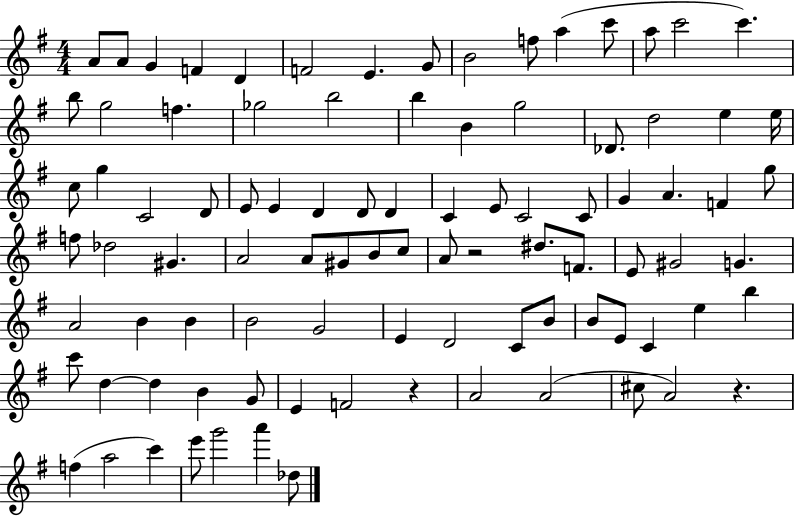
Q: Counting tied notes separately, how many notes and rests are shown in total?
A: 93